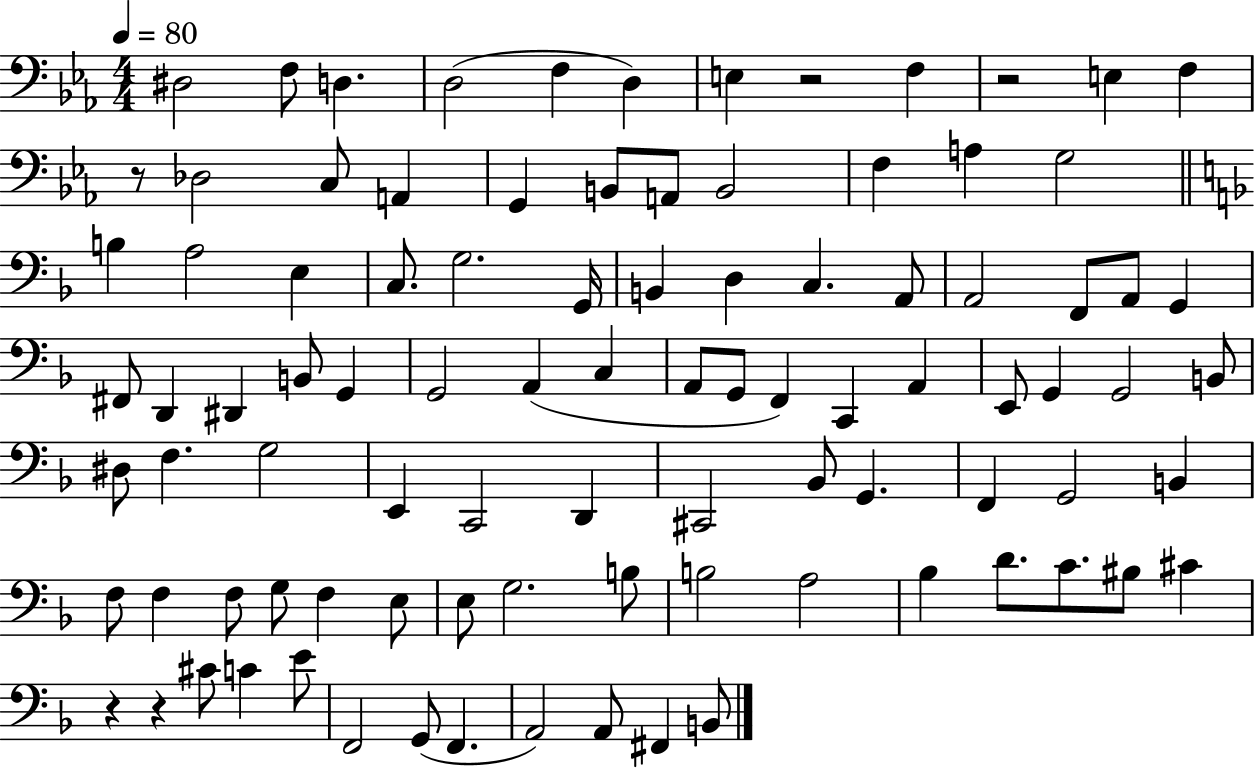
D#3/h F3/e D3/q. D3/h F3/q D3/q E3/q R/h F3/q R/h E3/q F3/q R/e Db3/h C3/e A2/q G2/q B2/e A2/e B2/h F3/q A3/q G3/h B3/q A3/h E3/q C3/e. G3/h. G2/s B2/q D3/q C3/q. A2/e A2/h F2/e A2/e G2/q F#2/e D2/q D#2/q B2/e G2/q G2/h A2/q C3/q A2/e G2/e F2/q C2/q A2/q E2/e G2/q G2/h B2/e D#3/e F3/q. G3/h E2/q C2/h D2/q C#2/h Bb2/e G2/q. F2/q G2/h B2/q F3/e F3/q F3/e G3/e F3/q E3/e E3/e G3/h. B3/e B3/h A3/h Bb3/q D4/e. C4/e. B#3/e C#4/q R/q R/q C#4/e C4/q E4/e F2/h G2/e F2/q. A2/h A2/e F#2/q B2/e